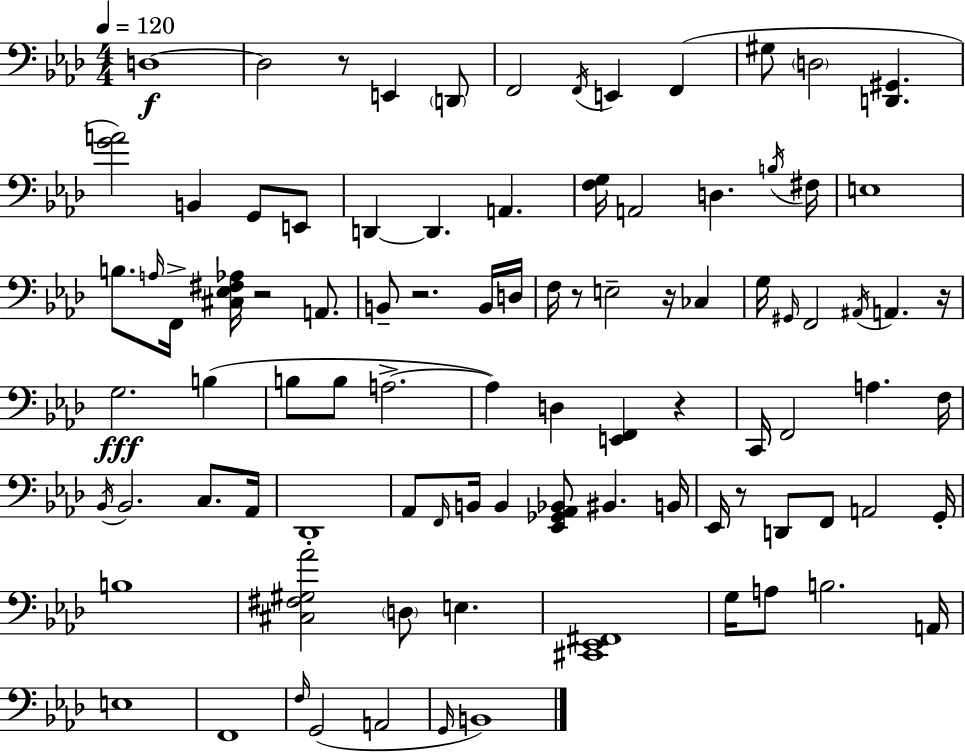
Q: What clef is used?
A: bass